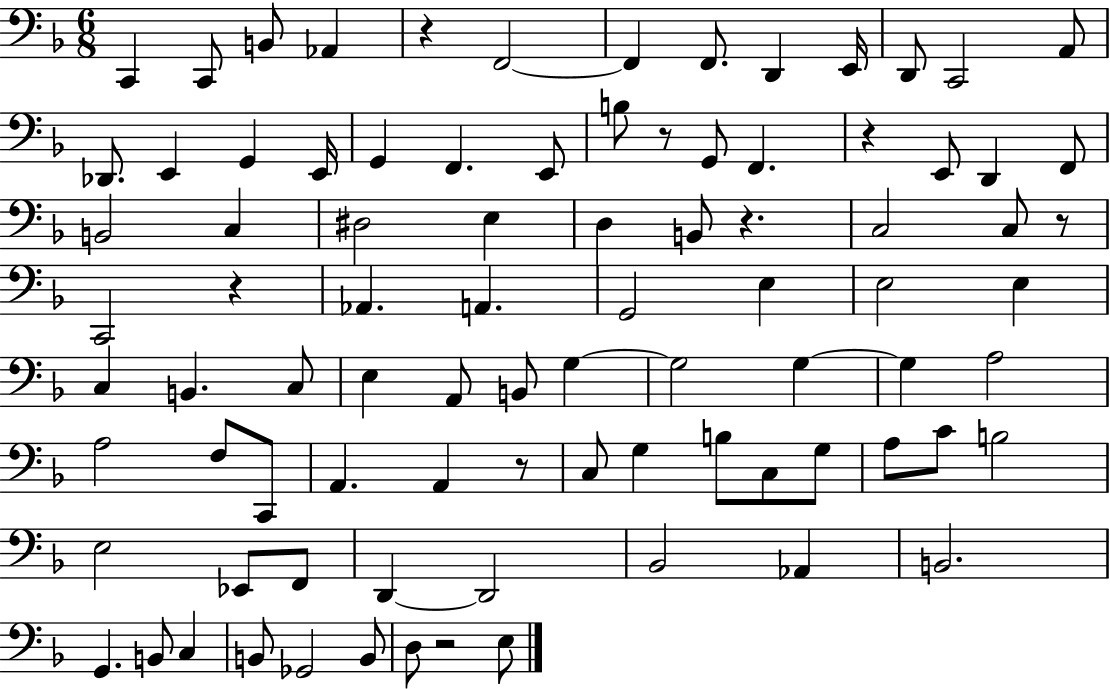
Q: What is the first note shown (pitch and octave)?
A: C2